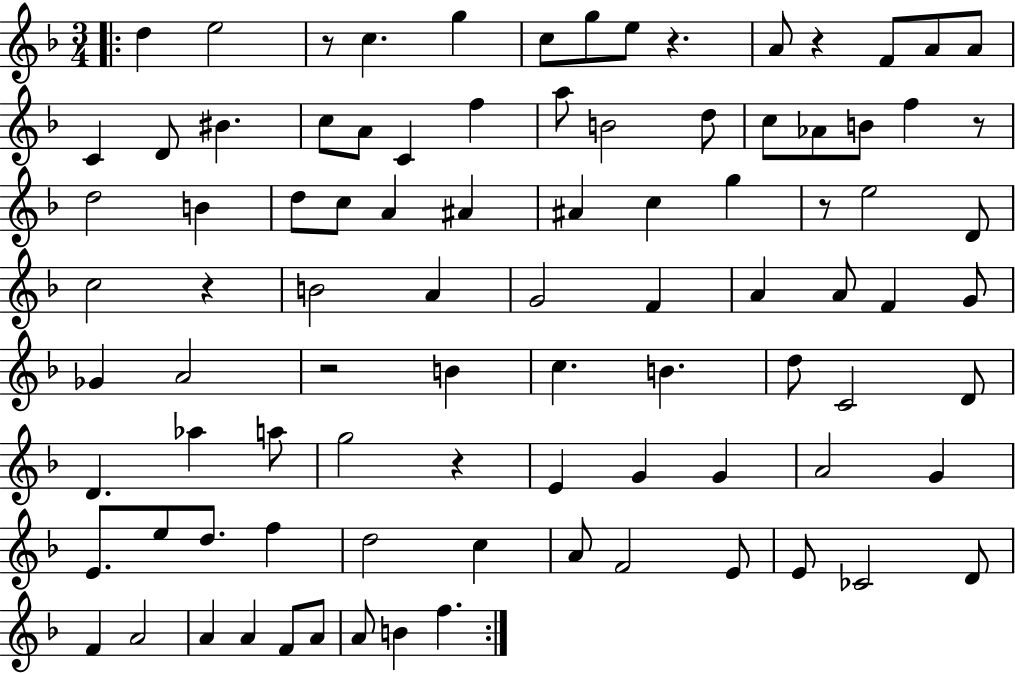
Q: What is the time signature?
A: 3/4